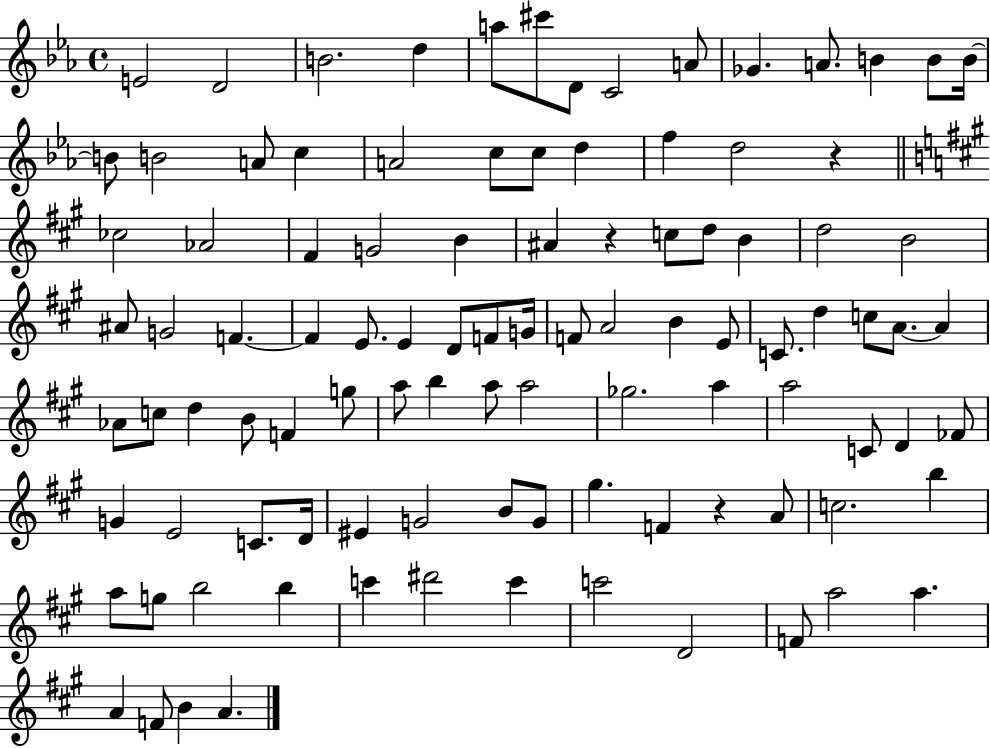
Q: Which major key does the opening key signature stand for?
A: Eb major